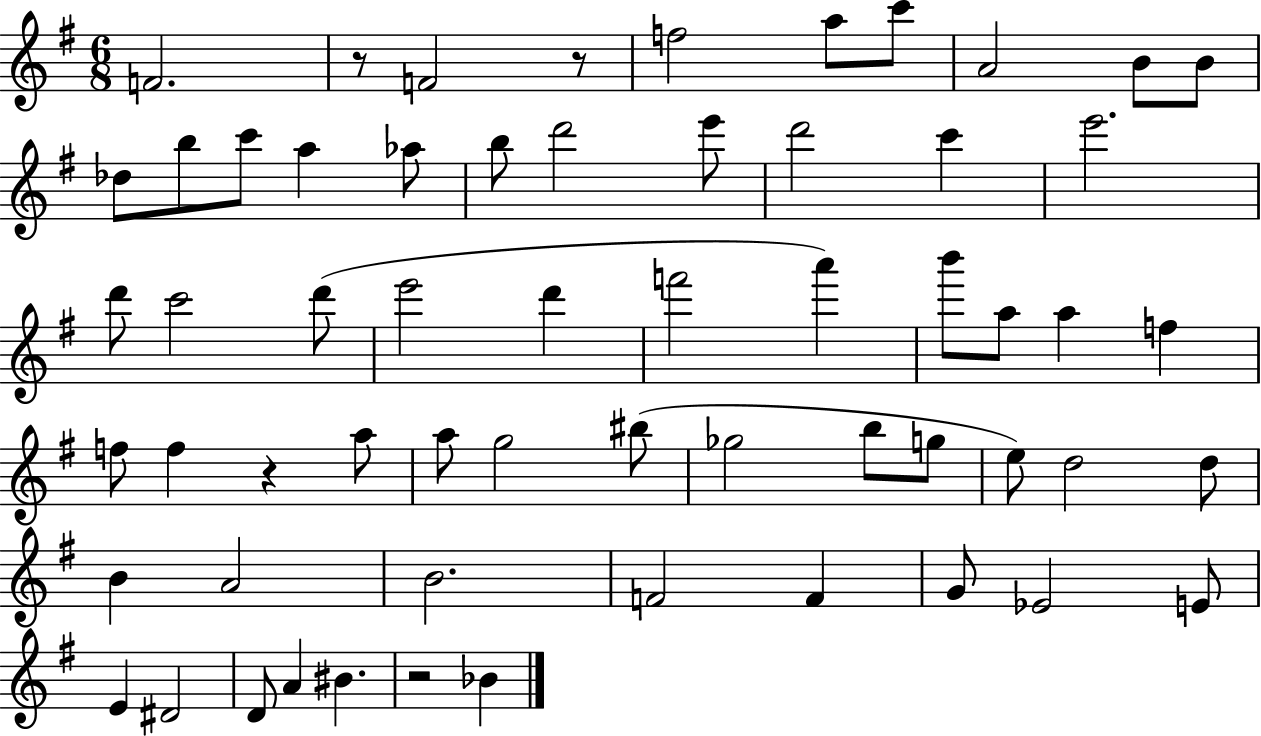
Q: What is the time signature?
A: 6/8